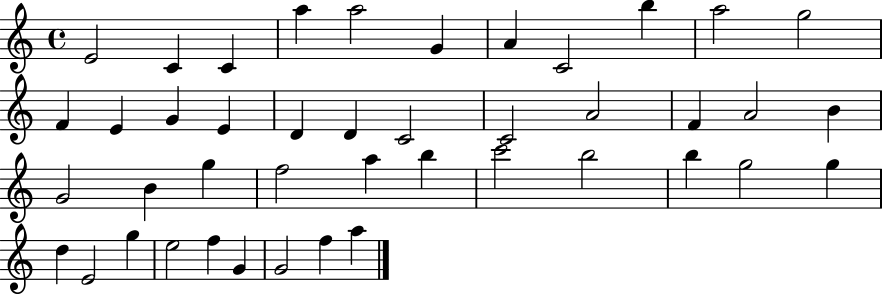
{
  \clef treble
  \time 4/4
  \defaultTimeSignature
  \key c \major
  e'2 c'4 c'4 | a''4 a''2 g'4 | a'4 c'2 b''4 | a''2 g''2 | \break f'4 e'4 g'4 e'4 | d'4 d'4 c'2 | c'2 a'2 | f'4 a'2 b'4 | \break g'2 b'4 g''4 | f''2 a''4 b''4 | c'''2 b''2 | b''4 g''2 g''4 | \break d''4 e'2 g''4 | e''2 f''4 g'4 | g'2 f''4 a''4 | \bar "|."
}